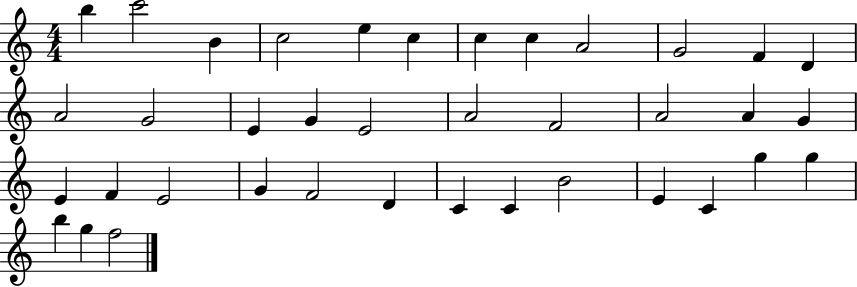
{
  \clef treble
  \numericTimeSignature
  \time 4/4
  \key c \major
  b''4 c'''2 b'4 | c''2 e''4 c''4 | c''4 c''4 a'2 | g'2 f'4 d'4 | \break a'2 g'2 | e'4 g'4 e'2 | a'2 f'2 | a'2 a'4 g'4 | \break e'4 f'4 e'2 | g'4 f'2 d'4 | c'4 c'4 b'2 | e'4 c'4 g''4 g''4 | \break b''4 g''4 f''2 | \bar "|."
}